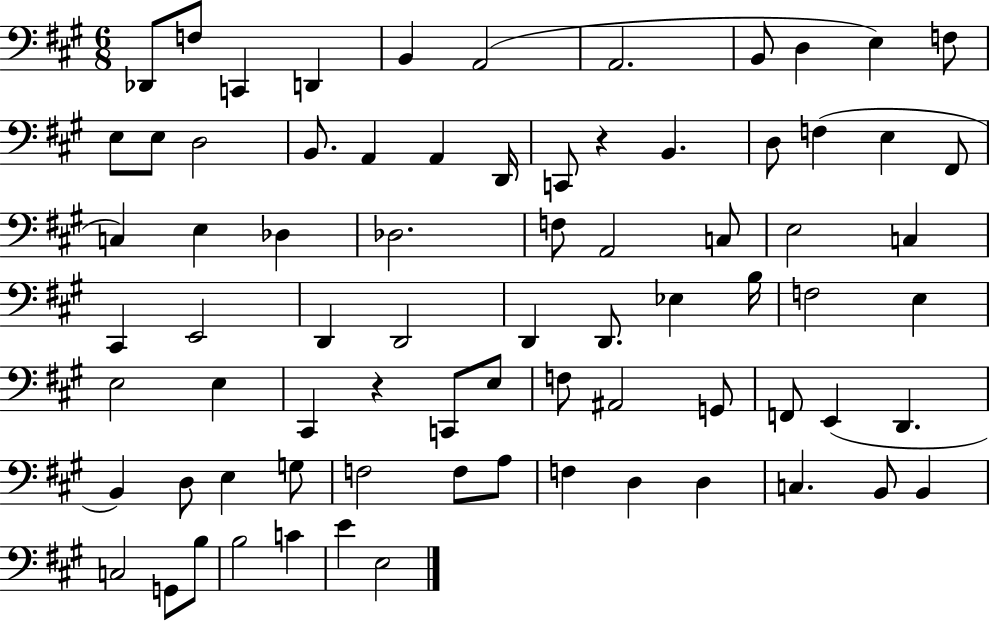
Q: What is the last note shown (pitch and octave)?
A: E3